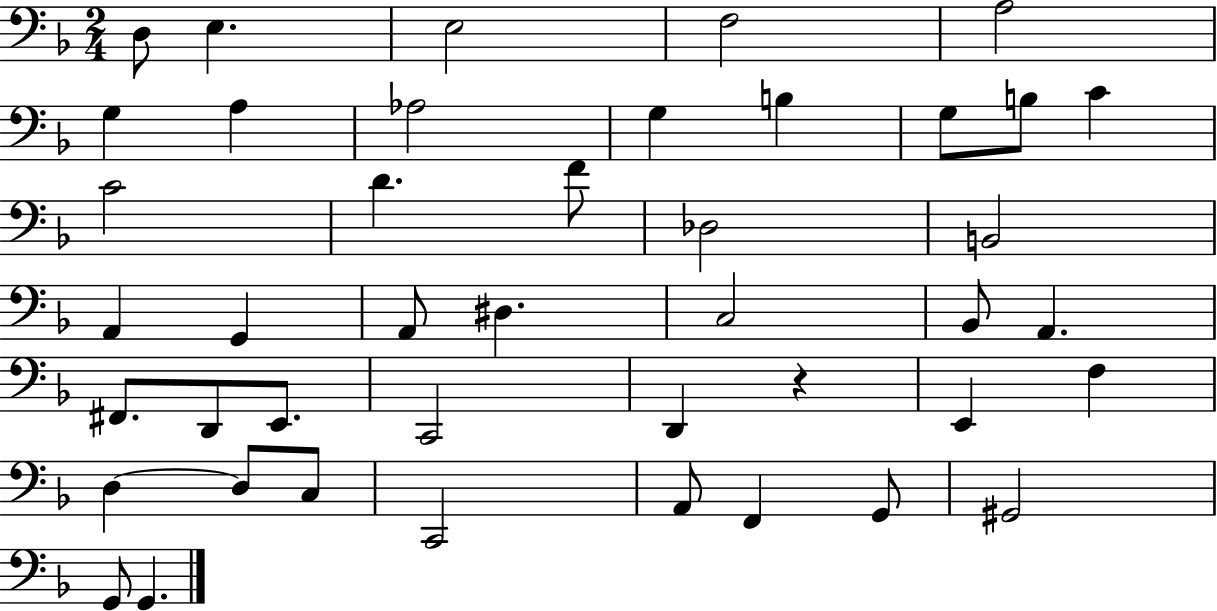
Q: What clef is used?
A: bass